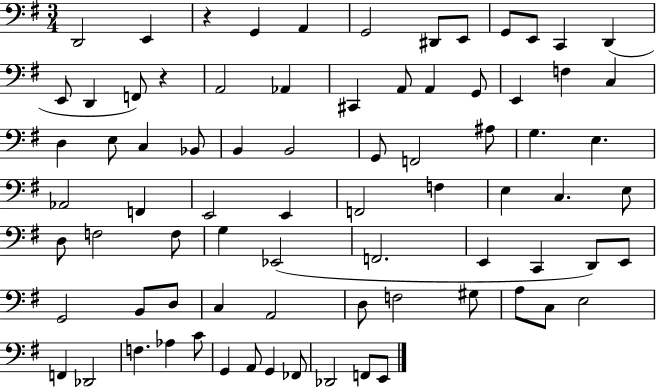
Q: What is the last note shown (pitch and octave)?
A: E2